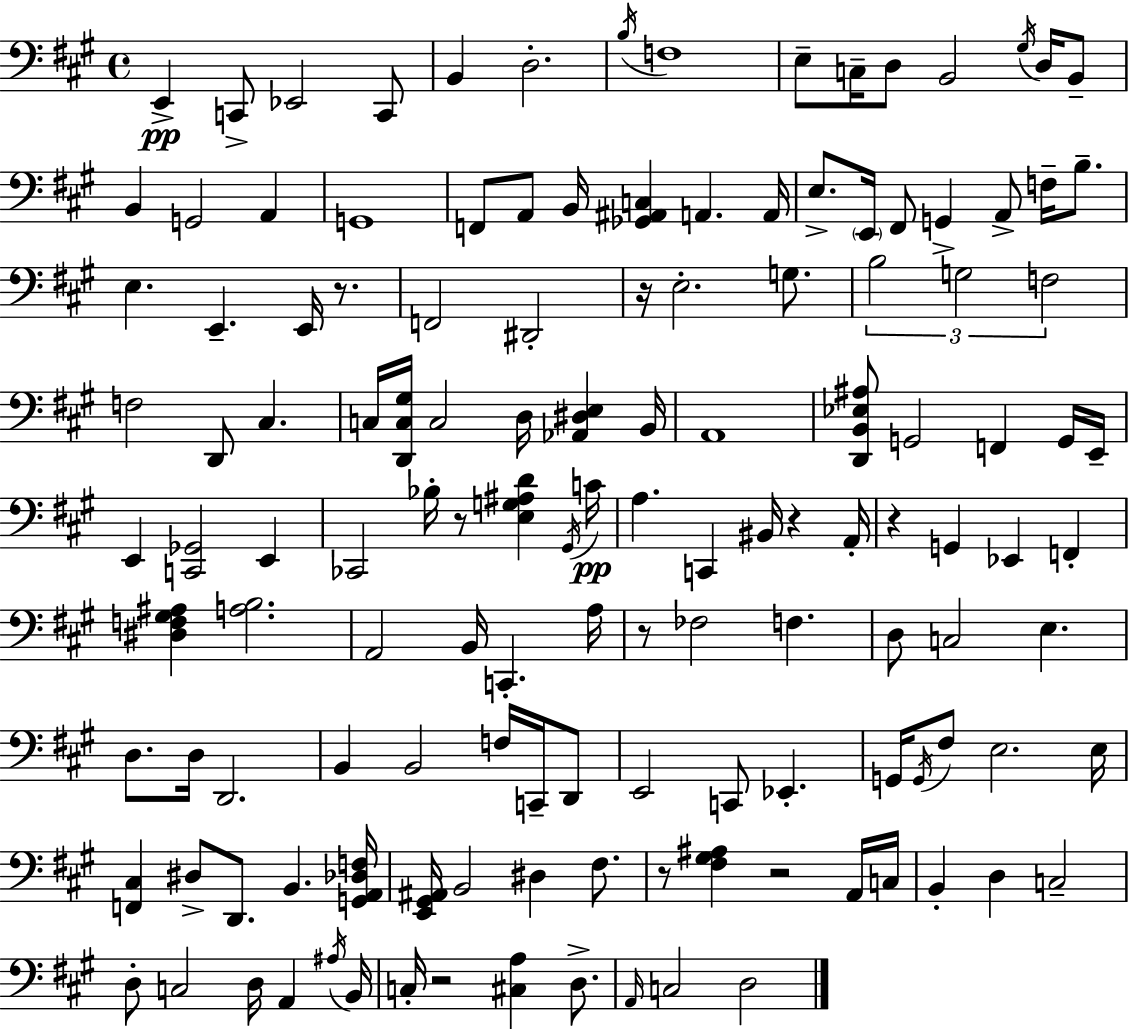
{
  \clef bass
  \time 4/4
  \defaultTimeSignature
  \key a \major
  e,4->\pp c,8-> ees,2 c,8 | b,4 d2.-. | \acciaccatura { b16 } f1 | e8-- c16-- d8 b,2 \acciaccatura { gis16 } d16 b,8-- | \break b,4 g,2 a,4 | g,1 | f,8 a,8 b,16 <ges, ais, c>4 a,4. a,16 | e8.-> \parenthesize e,16 fis,8 g,4-> a,8-> f16-- b8.-- | \break e4. e,4.-- e,16 r8. | f,2 dis,2-. | r16 e2.-. g8. | \tuplet 3/2 { b2 g2 f2 } | \break f2 d,8 cis4. | c16 <d, c gis>16 c2 d16 <aes, dis e>4 b,16 | a,1 | <d, b, ees ais>8 g,2 f,4 g,16 e,16-- | \break e,4 <c, ges,>2 e,4 | ces,2 bes16-. r8 <e g ais d'>4 \acciaccatura { gis,16 } c'16\pp | a4. c,4 bis,16 r4 a,16-. | r4 g,4 ees,4 f,4-. | \break <dis f gis ais>4 <a b>2. | a,2 b,16 c,4.-. a16 | r8 fes2 f4. | d8 c2 e4. | \break d8. d16 d,2. | b,4 b,2 f16 c,16-- d,8 | e,2 c,8 ees,4.-. | g,16 \acciaccatura { g,16 } fis8 e2. e16 | \break <f, cis>4 dis8-> d,8. b,4. <g, a, des f>16 | <e, gis, ais,>16 b,2 dis4 fis8. | r8 <fis gis ais>4 r2 a,16 c16 | b,4-. d4 c2-- | \break d8-. c2 d16 a,4 \acciaccatura { ais16 } b,16 | c16-. r2 <cis a>4 d8.-> | \grace { a,16 } c2 d2 | \bar "|."
}